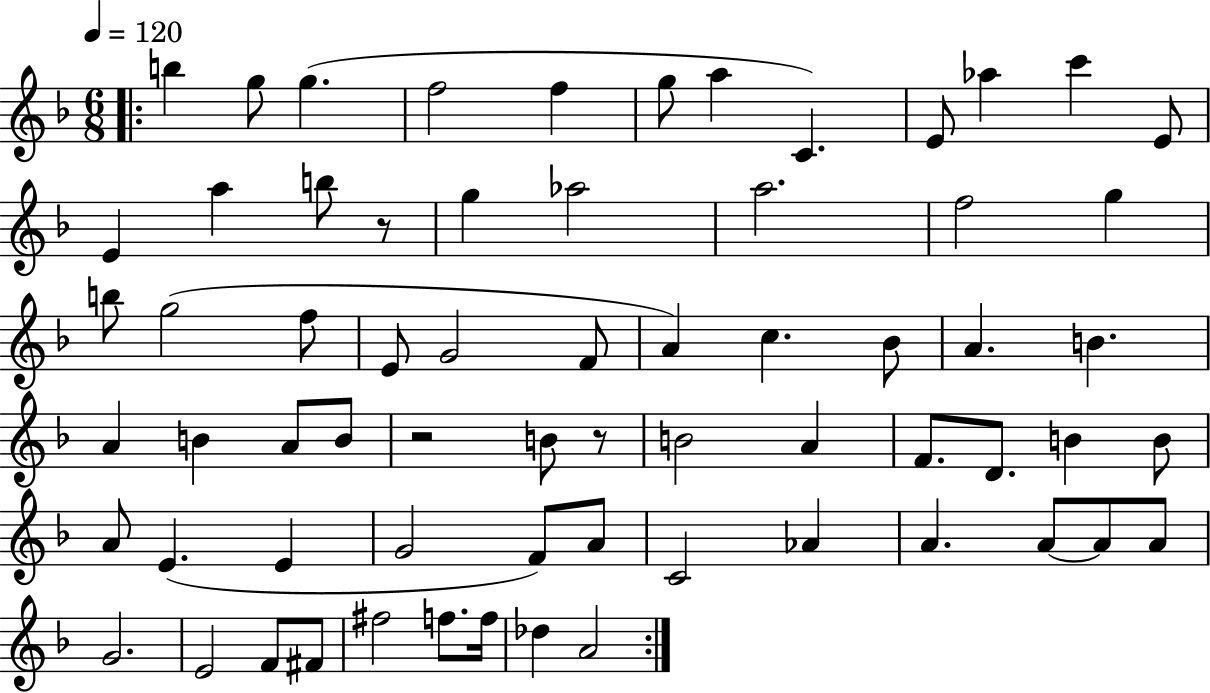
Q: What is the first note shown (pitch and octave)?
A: B5